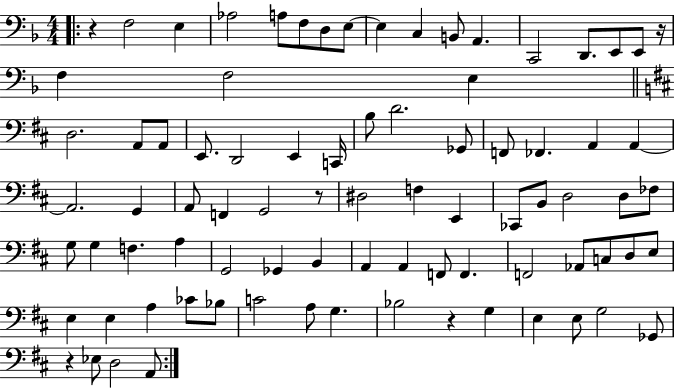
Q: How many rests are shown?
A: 5